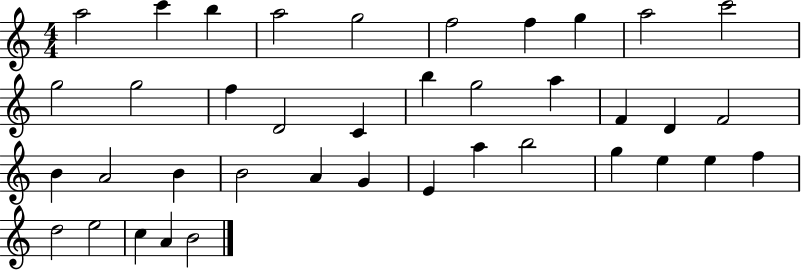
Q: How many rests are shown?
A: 0